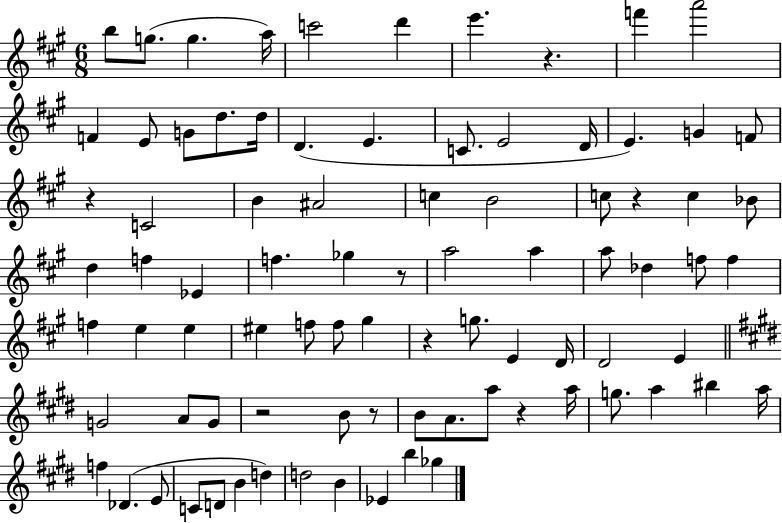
X:1
T:
M:6/8
L:1/8
K:A
b (=g3/2 =g3 a/2) | =c'4 d'2 | e'3 z3 | =f'2 a'4 |
=F2 E =G d3/2 d/2 | (D3 E3 | =C3/2 E4 D/2 | E3) =G2 =F |
z2 =C4 | B2 ^A4 | =c2 B4 | =c z2 =c2 _B |
d2 =f2 _E2 | =f3 _g2 z | a4 a2 | a _d2 =f =f2 |
=f2 e2 e2 | ^e2 =f =f g2 | z2 =g3/2 E2 D/2 | D4 E2 ||
K:E
=G4 A =G | z4 B z | B A3/2 a z2 a/2 | =g3/2 a2 ^b2 a/2 |
=f2 (_D3 E | =C =D B2 =d2) | =d4 B2 | _E2 b2 _g2 |]